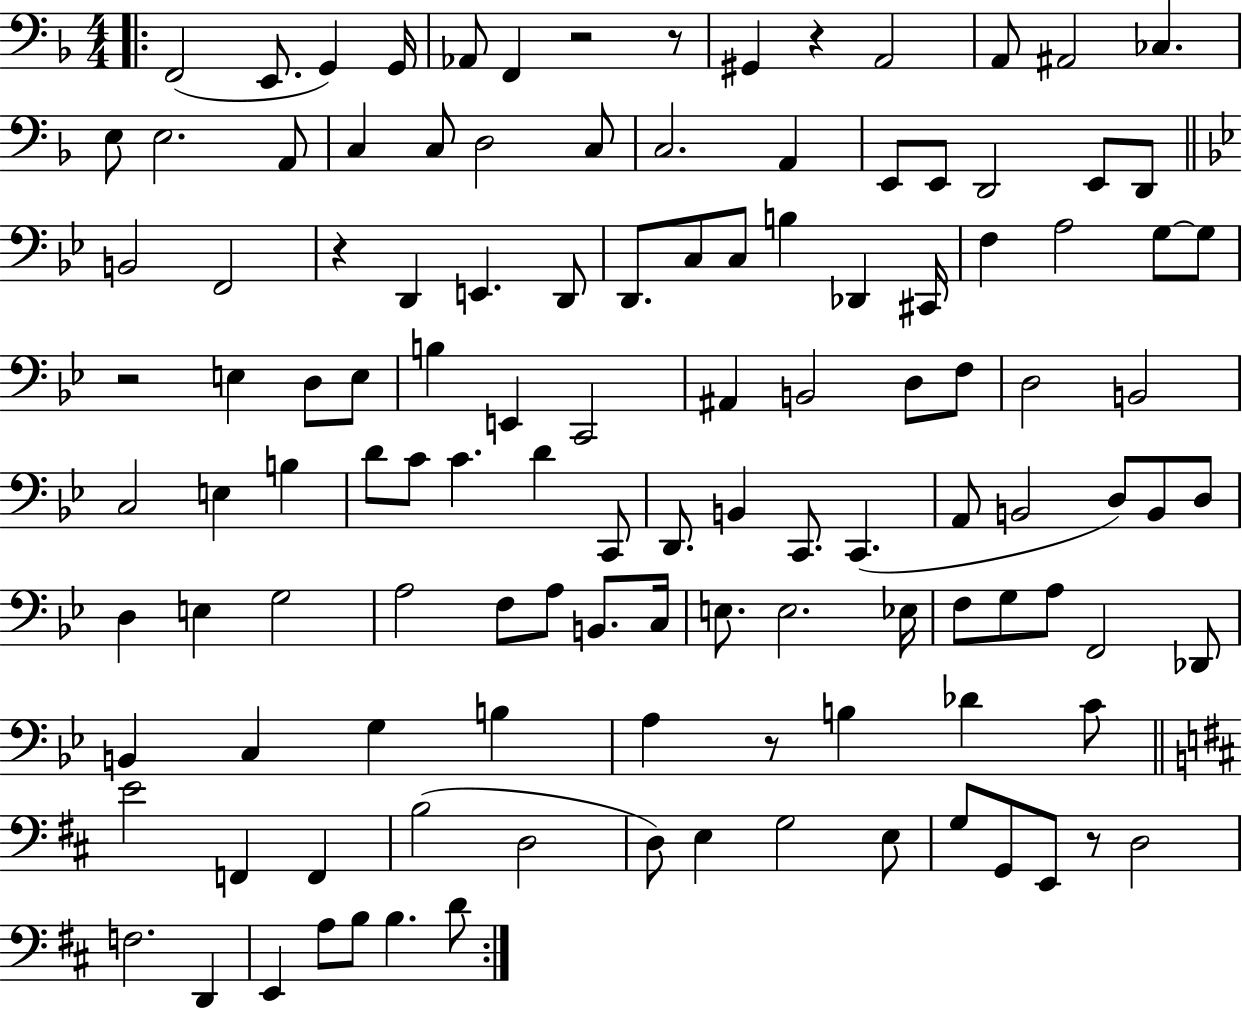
F2/h E2/e. G2/q G2/s Ab2/e F2/q R/h R/e G#2/q R/q A2/h A2/e A#2/h Cb3/q. E3/e E3/h. A2/e C3/q C3/e D3/h C3/e C3/h. A2/q E2/e E2/e D2/h E2/e D2/e B2/h F2/h R/q D2/q E2/q. D2/e D2/e. C3/e C3/e B3/q Db2/q C#2/s F3/q A3/h G3/e G3/e R/h E3/q D3/e E3/e B3/q E2/q C2/h A#2/q B2/h D3/e F3/e D3/h B2/h C3/h E3/q B3/q D4/e C4/e C4/q. D4/q C2/e D2/e. B2/q C2/e. C2/q. A2/e B2/h D3/e B2/e D3/e D3/q E3/q G3/h A3/h F3/e A3/e B2/e. C3/s E3/e. E3/h. Eb3/s F3/e G3/e A3/e F2/h Db2/e B2/q C3/q G3/q B3/q A3/q R/e B3/q Db4/q C4/e E4/h F2/q F2/q B3/h D3/h D3/e E3/q G3/h E3/e G3/e G2/e E2/e R/e D3/h F3/h. D2/q E2/q A3/e B3/e B3/q. D4/e